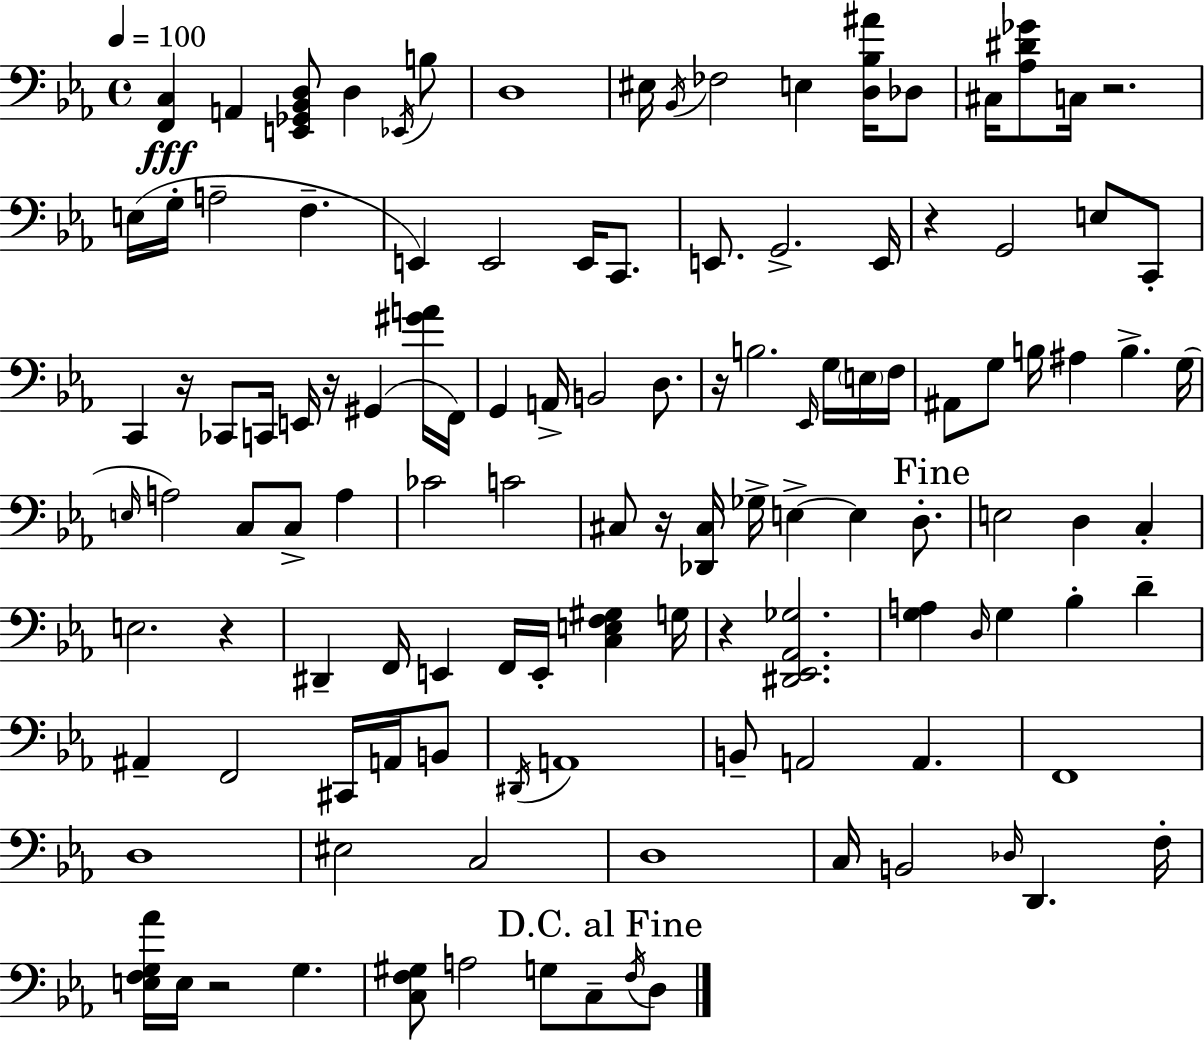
{
  \clef bass
  \time 4/4
  \defaultTimeSignature
  \key ees \major
  \tempo 4 = 100
  <f, c>4\fff a,4 <e, ges, bes, d>8 d4 \acciaccatura { ees,16 } b8 | d1 | eis16 \acciaccatura { bes,16 } fes2 e4 <d bes ais'>16 des8 | cis16 <aes dis' ges'>8 c16 r2. | \break e16( g16-. a2-- f4.-- | e,4) e,2 e,16 c,8. | e,8. g,2.-> e,16 | r4 g,2 e8 c,8-. | \break c,4 r16 ces,8 c,16 e,16 r16 gis,4( <gis' a'>16 f,16) | g,4 a,16-> b,2 d8. | r16 b2. \grace { ees,16 } g16 \parenthesize e16 f16 | ais,8 g8 b16 ais4 b4.-> g16( | \break \grace { e16 } a2) c8 c8-> a4 | ces'2 c'2 | cis8 r16 <des, cis>16 ges16-> e4->~ e4 d8.-. | \once \override Score.RehearsalMark.break-visibility = #begin-of-line-invisible \once \override Score.RehearsalMark.self-alignment-X = #RIGHT \mark "Fine" e2 d4 c4-. | \break e2. r4 | dis,4-- f,16 e,4 f,16 e,16-. <c e f gis>4 g16 | r4 <dis, ees, aes, ges>2. | <g a>4 \grace { d16 } g4 bes4-. d'4-- | \break ais,4-- f,2 cis,16 a,16 b,8 | \acciaccatura { dis,16 } a,1 | b,8-- a,2 a,4. | f,1 | \break d1 | eis2 c2 | d1 | c16 b,2 \grace { des16 } d,4. f16-. | \break <e f g aes'>16 e16 r2 g4. | <c f gis>8 a2 g8 c8-- \acciaccatura { f16 } d8 | \once \override Score.RehearsalMark.break-visibility = #begin-of-line-invisible \once \override Score.RehearsalMark.self-alignment-X = #RIGHT \mark "D.C. al Fine" \bar "|."
}